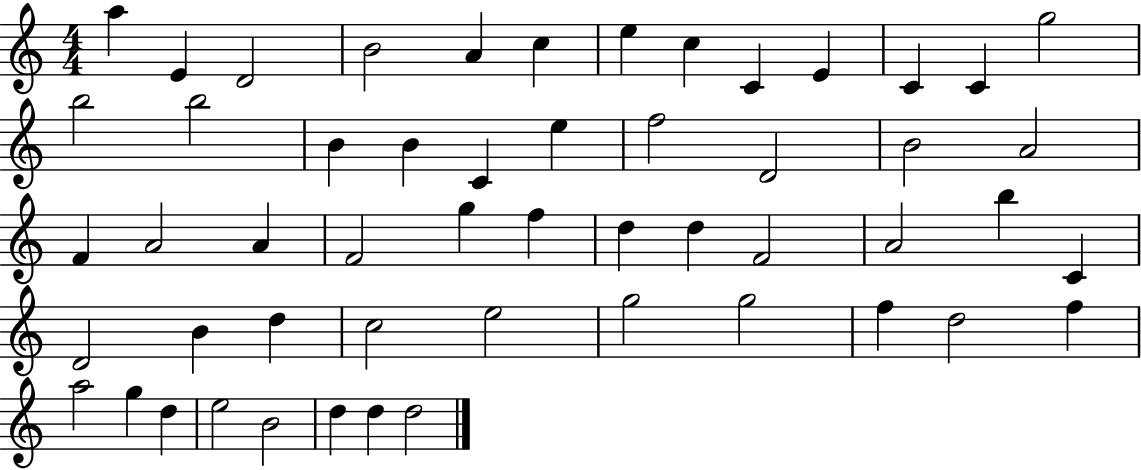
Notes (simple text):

A5/q E4/q D4/h B4/h A4/q C5/q E5/q C5/q C4/q E4/q C4/q C4/q G5/h B5/h B5/h B4/q B4/q C4/q E5/q F5/h D4/h B4/h A4/h F4/q A4/h A4/q F4/h G5/q F5/q D5/q D5/q F4/h A4/h B5/q C4/q D4/h B4/q D5/q C5/h E5/h G5/h G5/h F5/q D5/h F5/q A5/h G5/q D5/q E5/h B4/h D5/q D5/q D5/h